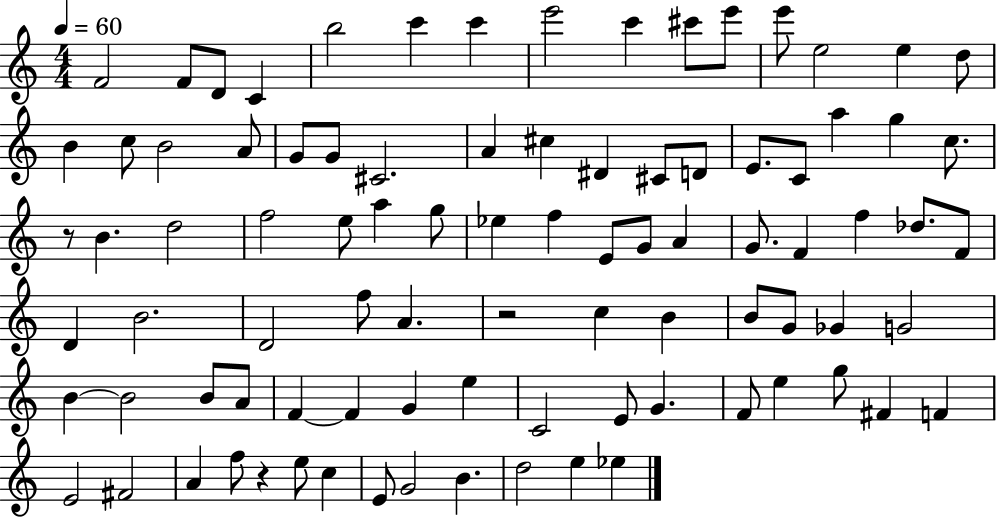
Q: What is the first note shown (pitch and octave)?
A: F4